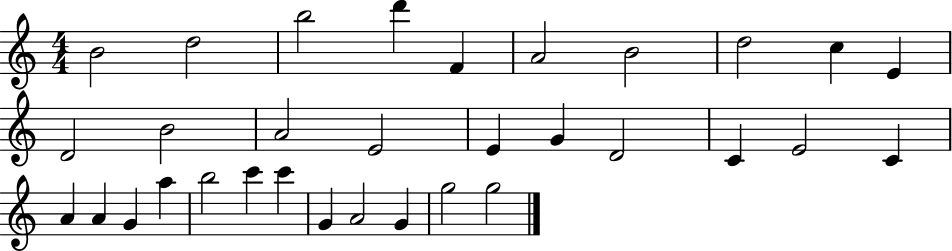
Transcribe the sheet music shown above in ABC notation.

X:1
T:
M:4/4
L:1/8
K:C
B4 d4 | b4 d'2 F2 | A4 B4 | d4 c2 E2 |
D4 B4 | A4 E4 | E2 G2 D4 | C2 E4 C2 |
A2 A2 G2 a2 | b4 c'2 c'2 | G2 A4 G2 | g4 g4 |]